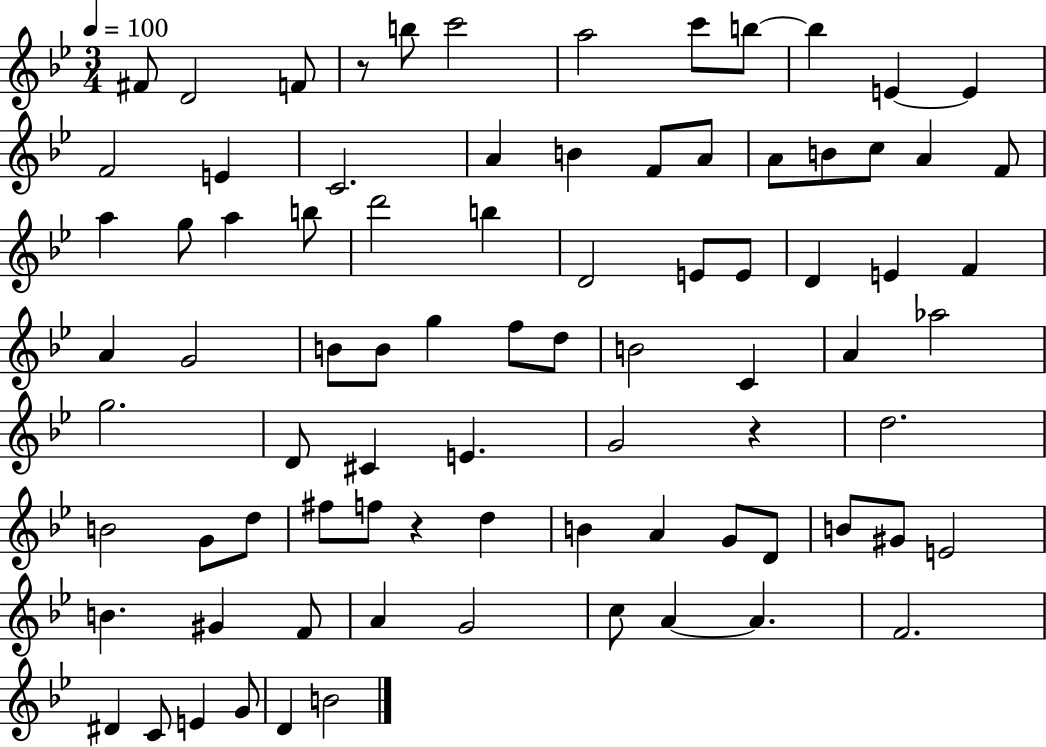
X:1
T:
M:3/4
L:1/8
Q:1/4=100
K:Bb
^F D4 =F | z =b c'4 | a4 c' =b- | =b2 =E2- =E2 |
F4 =E2 | C6 | A2 =B2 F A | A =B c A2 F |
a2 g a2 =b | d'4 =b2 | D4 =E =E | D2 =E2 F2 |
A2 G4 | =B =B g2 f d | =B4 C2 | A2 _a4 |
g6 | D ^C2 =E3 | G4 z2 | d6 |
=B4 G d | ^f =f z2 d2 | =B2 A2 G D | =B ^G =E4 |
=B3 ^G2 F | A2 G4 | c A2- A3 | F6 |
^D2 C =E2 G | D2 =B4 |]